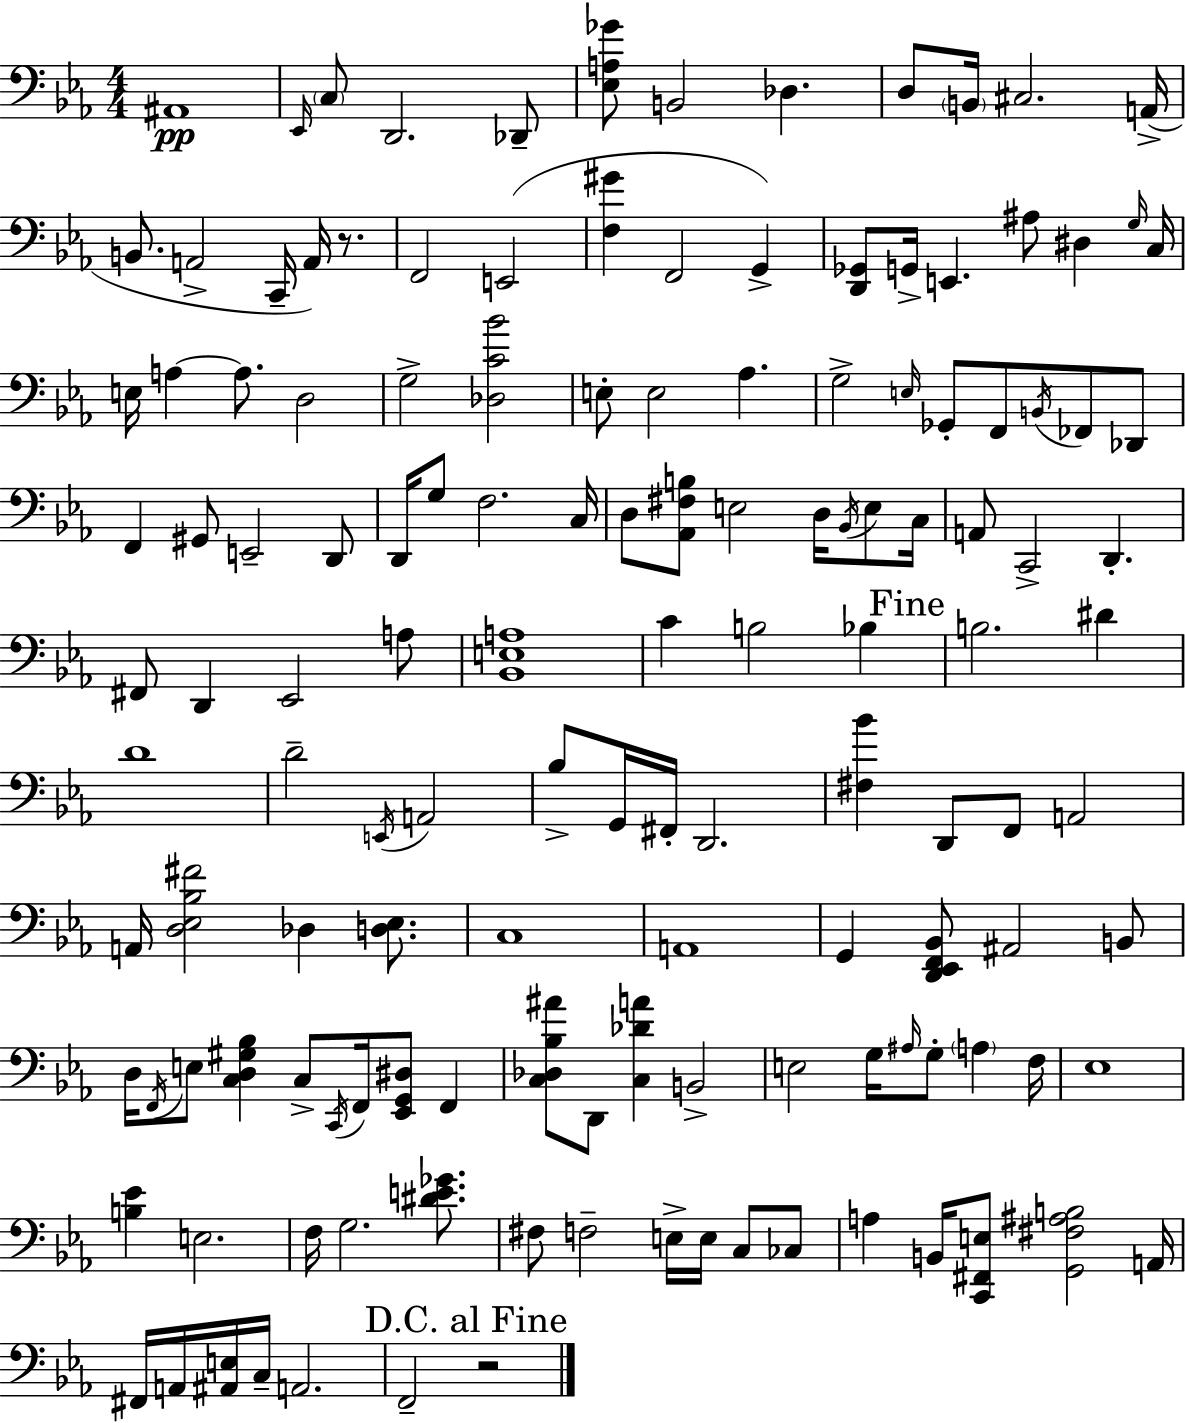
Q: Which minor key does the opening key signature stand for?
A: C minor